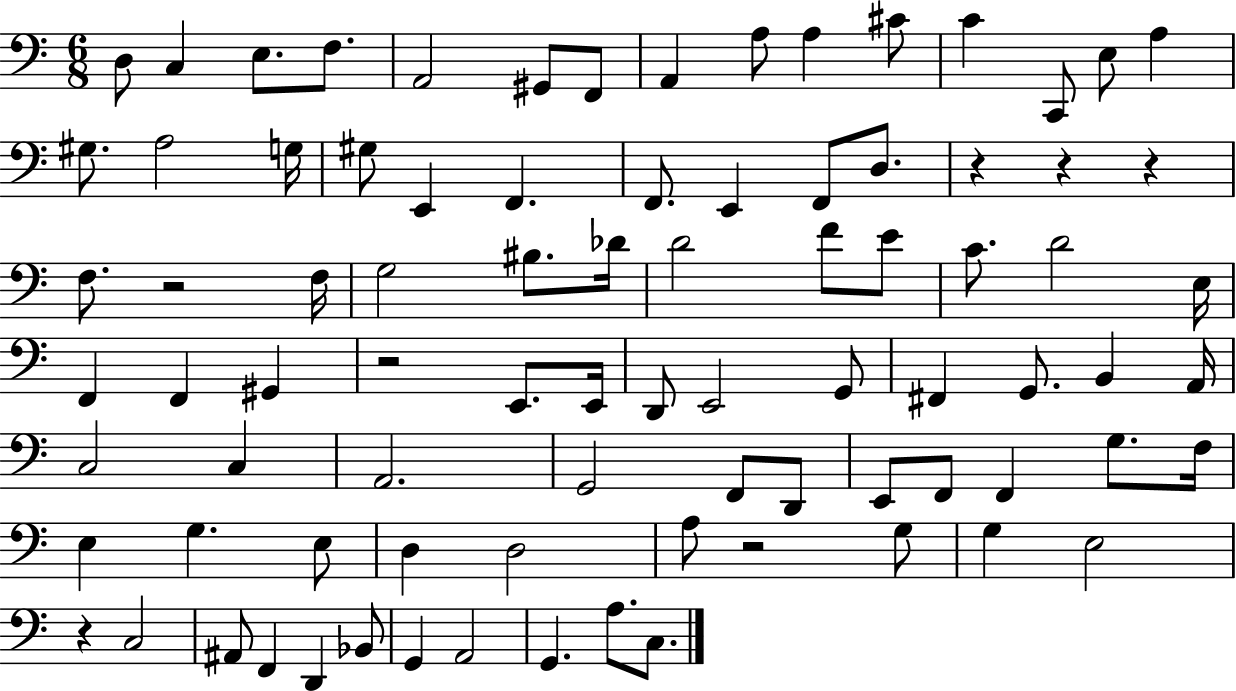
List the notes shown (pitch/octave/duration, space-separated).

D3/e C3/q E3/e. F3/e. A2/h G#2/e F2/e A2/q A3/e A3/q C#4/e C4/q C2/e E3/e A3/q G#3/e. A3/h G3/s G#3/e E2/q F2/q. F2/e. E2/q F2/e D3/e. R/q R/q R/q F3/e. R/h F3/s G3/h B#3/e. Db4/s D4/h F4/e E4/e C4/e. D4/h E3/s F2/q F2/q G#2/q R/h E2/e. E2/s D2/e E2/h G2/e F#2/q G2/e. B2/q A2/s C3/h C3/q A2/h. G2/h F2/e D2/e E2/e F2/e F2/q G3/e. F3/s E3/q G3/q. E3/e D3/q D3/h A3/e R/h G3/e G3/q E3/h R/q C3/h A#2/e F2/q D2/q Bb2/e G2/q A2/h G2/q. A3/e. C3/e.